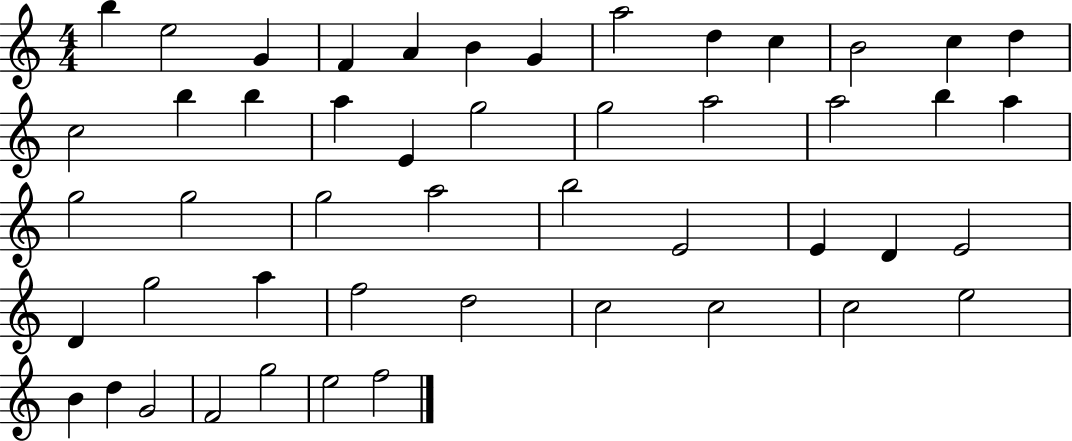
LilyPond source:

{
  \clef treble
  \numericTimeSignature
  \time 4/4
  \key c \major
  b''4 e''2 g'4 | f'4 a'4 b'4 g'4 | a''2 d''4 c''4 | b'2 c''4 d''4 | \break c''2 b''4 b''4 | a''4 e'4 g''2 | g''2 a''2 | a''2 b''4 a''4 | \break g''2 g''2 | g''2 a''2 | b''2 e'2 | e'4 d'4 e'2 | \break d'4 g''2 a''4 | f''2 d''2 | c''2 c''2 | c''2 e''2 | \break b'4 d''4 g'2 | f'2 g''2 | e''2 f''2 | \bar "|."
}